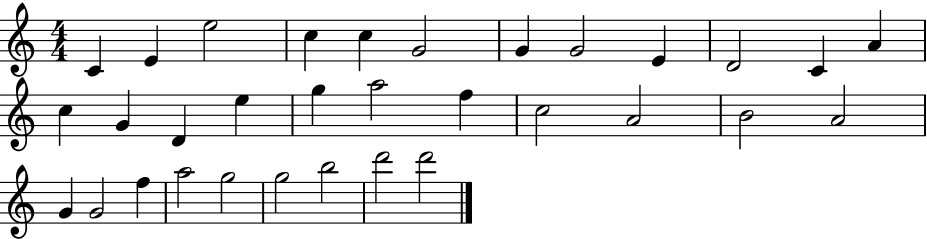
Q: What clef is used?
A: treble